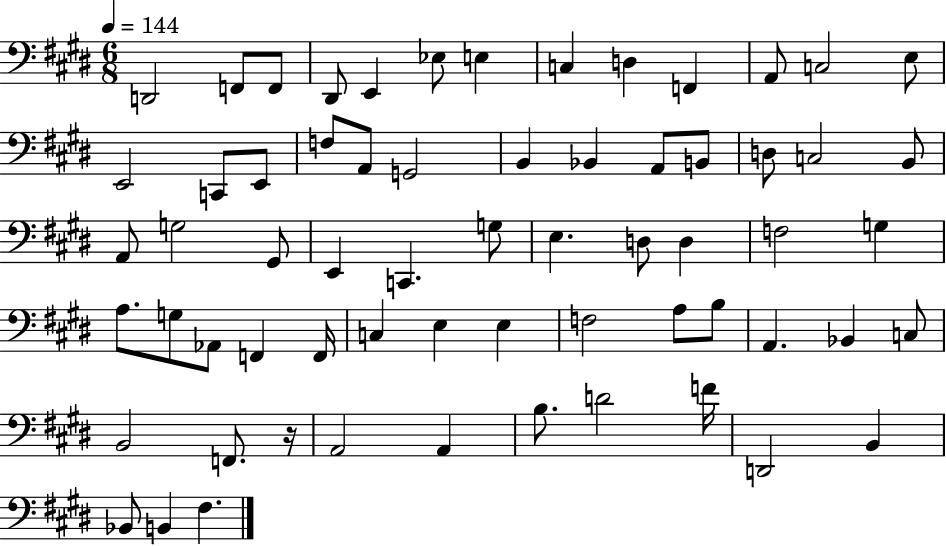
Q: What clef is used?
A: bass